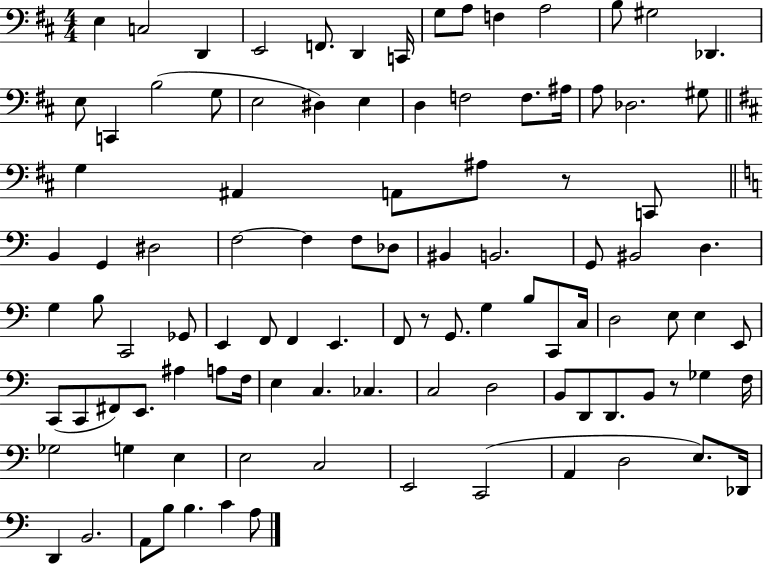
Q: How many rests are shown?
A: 3